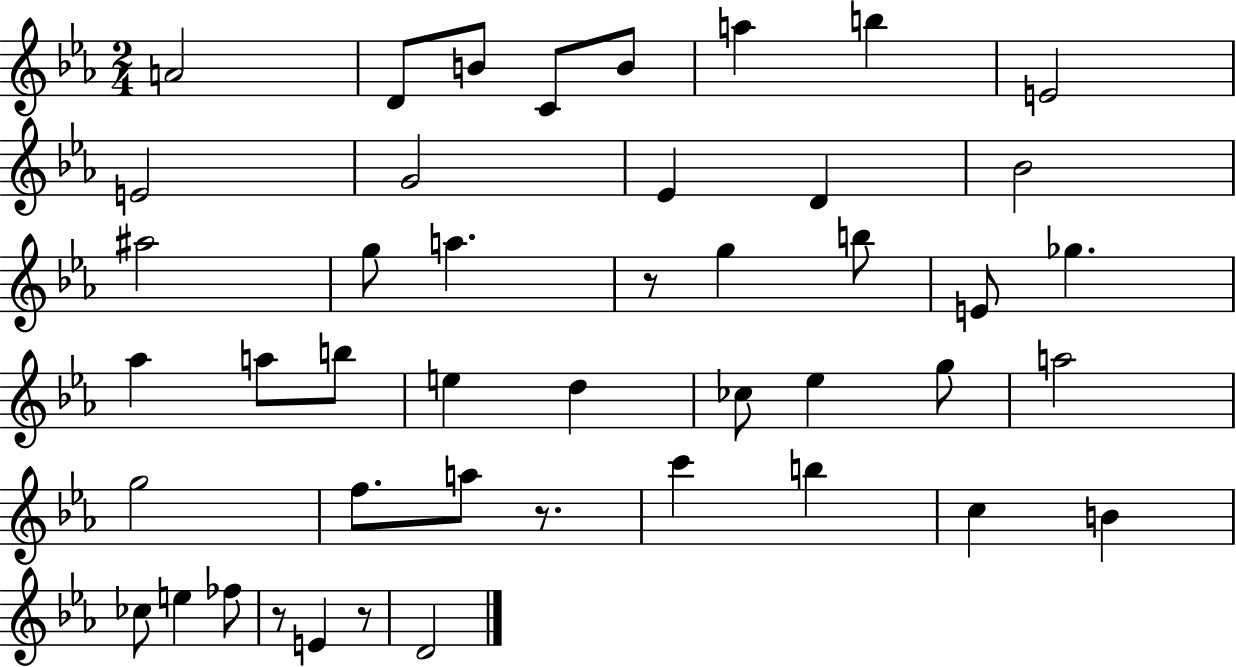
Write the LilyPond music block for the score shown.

{
  \clef treble
  \numericTimeSignature
  \time 2/4
  \key ees \major
  a'2 | d'8 b'8 c'8 b'8 | a''4 b''4 | e'2 | \break e'2 | g'2 | ees'4 d'4 | bes'2 | \break ais''2 | g''8 a''4. | r8 g''4 b''8 | e'8 ges''4. | \break aes''4 a''8 b''8 | e''4 d''4 | ces''8 ees''4 g''8 | a''2 | \break g''2 | f''8. a''8 r8. | c'''4 b''4 | c''4 b'4 | \break ces''8 e''4 fes''8 | r8 e'4 r8 | d'2 | \bar "|."
}